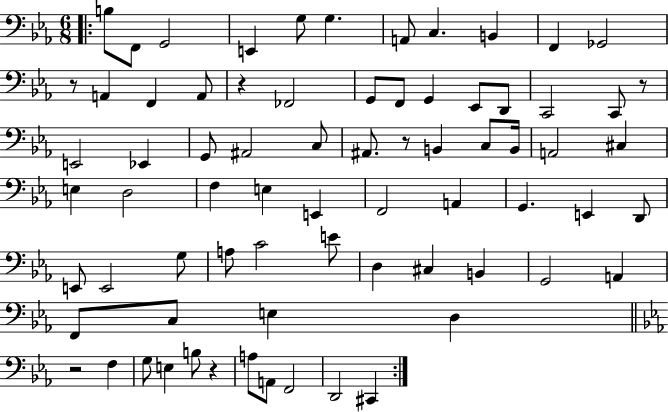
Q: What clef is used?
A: bass